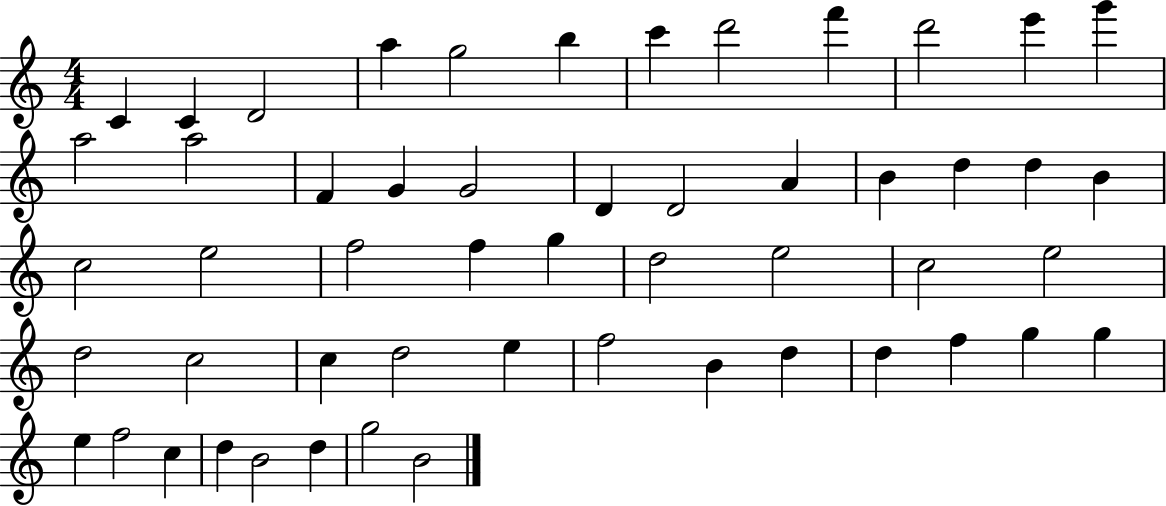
C4/q C4/q D4/h A5/q G5/h B5/q C6/q D6/h F6/q D6/h E6/q G6/q A5/h A5/h F4/q G4/q G4/h D4/q D4/h A4/q B4/q D5/q D5/q B4/q C5/h E5/h F5/h F5/q G5/q D5/h E5/h C5/h E5/h D5/h C5/h C5/q D5/h E5/q F5/h B4/q D5/q D5/q F5/q G5/q G5/q E5/q F5/h C5/q D5/q B4/h D5/q G5/h B4/h